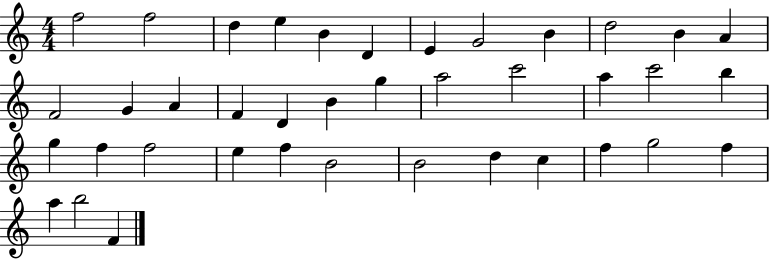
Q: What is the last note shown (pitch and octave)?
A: F4